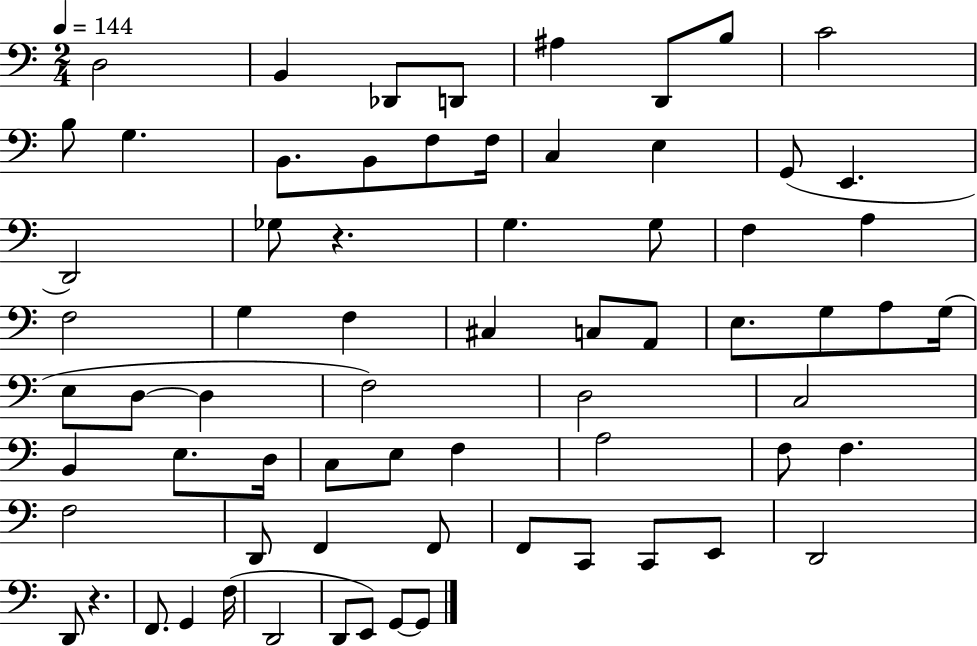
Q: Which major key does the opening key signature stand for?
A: C major